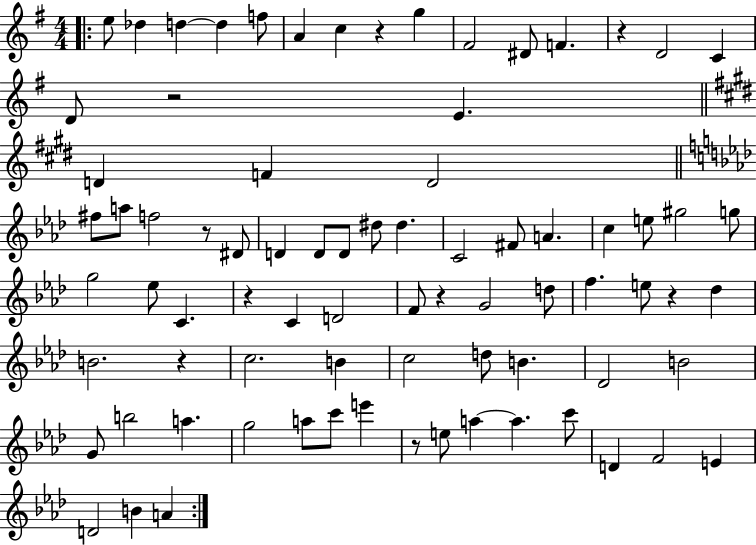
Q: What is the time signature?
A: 4/4